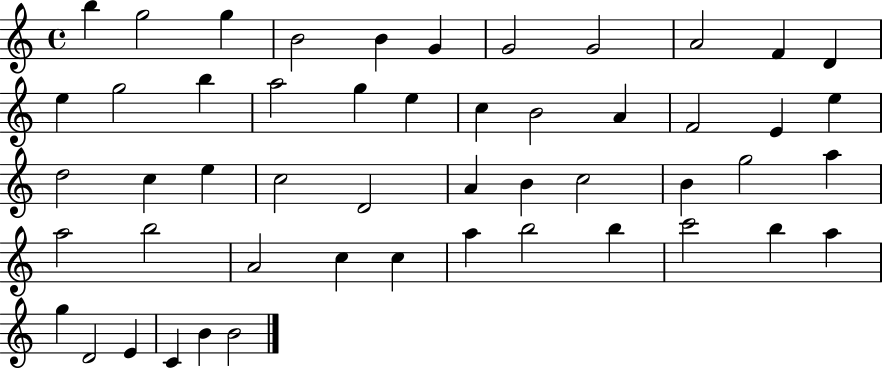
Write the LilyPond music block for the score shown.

{
  \clef treble
  \time 4/4
  \defaultTimeSignature
  \key c \major
  b''4 g''2 g''4 | b'2 b'4 g'4 | g'2 g'2 | a'2 f'4 d'4 | \break e''4 g''2 b''4 | a''2 g''4 e''4 | c''4 b'2 a'4 | f'2 e'4 e''4 | \break d''2 c''4 e''4 | c''2 d'2 | a'4 b'4 c''2 | b'4 g''2 a''4 | \break a''2 b''2 | a'2 c''4 c''4 | a''4 b''2 b''4 | c'''2 b''4 a''4 | \break g''4 d'2 e'4 | c'4 b'4 b'2 | \bar "|."
}